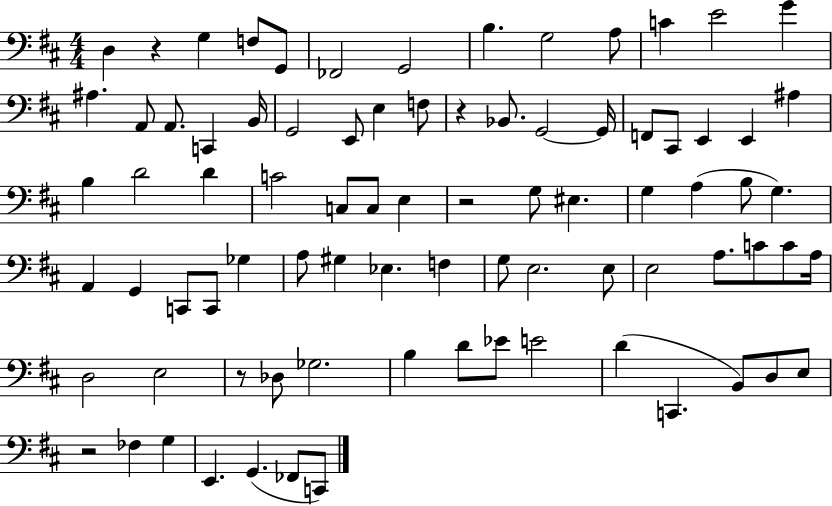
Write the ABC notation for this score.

X:1
T:
M:4/4
L:1/8
K:D clef=bass
D,2 z2 G,2 =F, G,, | _F,,4 G,,4 | B,3 G,4 A, | =C2 E4 G2 |
^A,3 =A,, =A,,3/2 =C,,2 B,,/2 | G,,4 E,, E,2 =F, | z2 _B,,3/2 G,,4- G,,/2 | =F,, C,, E,,2 E,,2 ^A,2 |
B,2 D4 D2 | =C4 =C, =C, E,2 | z4 G, ^E,3 | G,2 (A,2 B, G,3) |
A,,2 G,,2 =C,, =C,, _G,2 | A, ^G,2 _E,3 =F,2 | G, E,6 E, | E,4 A,3/2 =C =C A,/2 |
D,4 E,4 | z _D, _G,6 | B,2 D _E =E4 | (D2 =C,,3 B,,) D, E, |
z4 _F,2 G,2 | E,,3 (G,,3 _F,, =C,,) |]